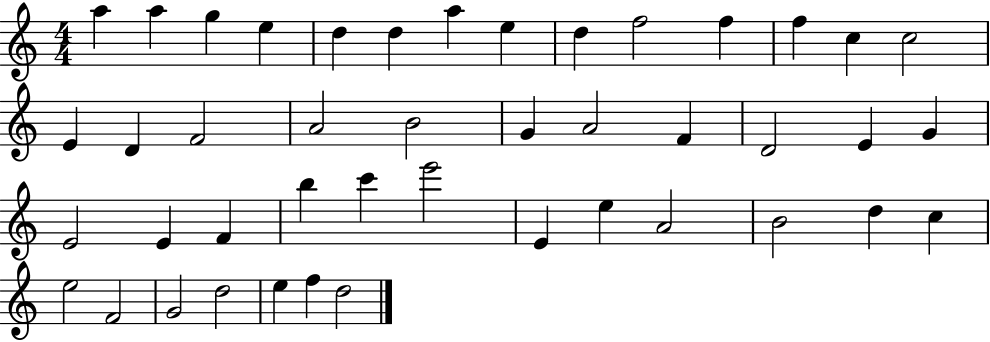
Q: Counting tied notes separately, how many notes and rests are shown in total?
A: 44